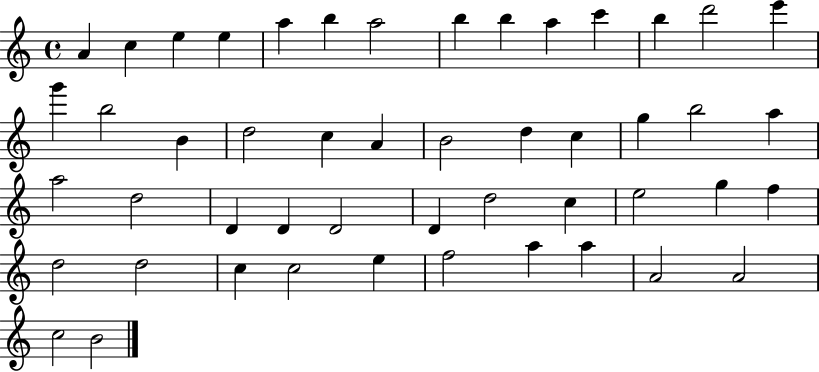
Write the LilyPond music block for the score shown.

{
  \clef treble
  \time 4/4
  \defaultTimeSignature
  \key c \major
  a'4 c''4 e''4 e''4 | a''4 b''4 a''2 | b''4 b''4 a''4 c'''4 | b''4 d'''2 e'''4 | \break g'''4 b''2 b'4 | d''2 c''4 a'4 | b'2 d''4 c''4 | g''4 b''2 a''4 | \break a''2 d''2 | d'4 d'4 d'2 | d'4 d''2 c''4 | e''2 g''4 f''4 | \break d''2 d''2 | c''4 c''2 e''4 | f''2 a''4 a''4 | a'2 a'2 | \break c''2 b'2 | \bar "|."
}